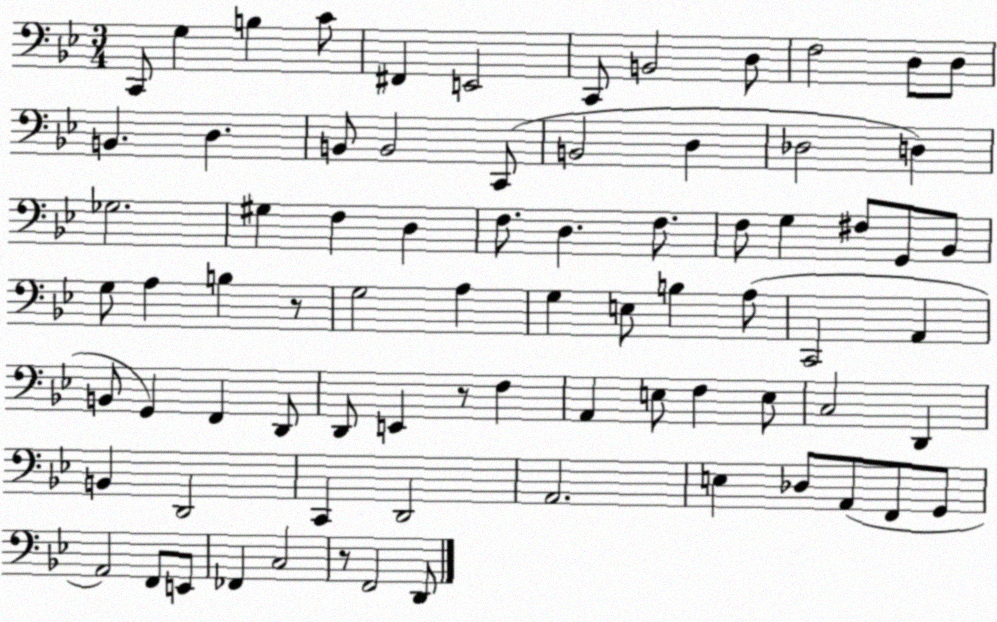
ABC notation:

X:1
T:
M:3/4
L:1/8
K:Bb clef=bass
C,, G,2 =B,2 C | ^F,,2 =E,,4 | C,, =B,,4 D, | F,4 D, D, |
=B,,3 D,3 | =B,, =B,,4 (C,, | =B,,4 D,2 | _D,4 =D,2) |
_G,6 | ^G,2 F,2 D,2 | F,3/2 D,3 F,3/2 | F, G,2 ^F, G,, B,, |
G, A,2 =B,2 z | G,4 A,2 | G,2 =E, =B,2 (A, | C,,4 A,,2 |
=B,, G,,2) F,,2 D,, | D,, =E,,2 z F,2 | A,,2 =E, F,2 =E, | C,4 D,,2 |
=B,,2 D,,4 | C,,2 D,,4 | A,,6 | =E,2 _D, (A,, F,, G,, |
A,,4) F,, =E,, | _F,,2 C,4 | z F,,4 D,, |]